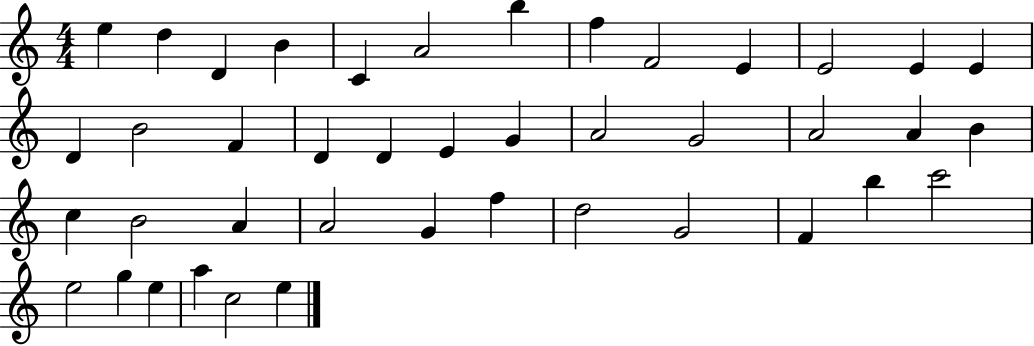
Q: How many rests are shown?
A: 0